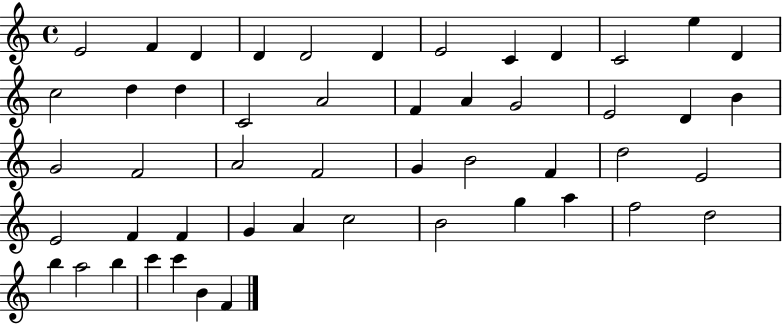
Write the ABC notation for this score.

X:1
T:
M:C
L:1/8
K:C
E4 F2 D2 | D2 D4 D2 | E4 C2 D2 | C4 e2 D2 |
c4 d2 d2 | C4 A4 | F2 A2 G4 | E4 D2 B2 |
G4 F4 | A4 F4 | G2 B4 F2 | d4 E4 |
E4 F2 F2 | G2 A2 c4 | B4 g2 a2 | f4 d4 |
b2 a4 b2 | c'2 c'2 B2 F2 |]